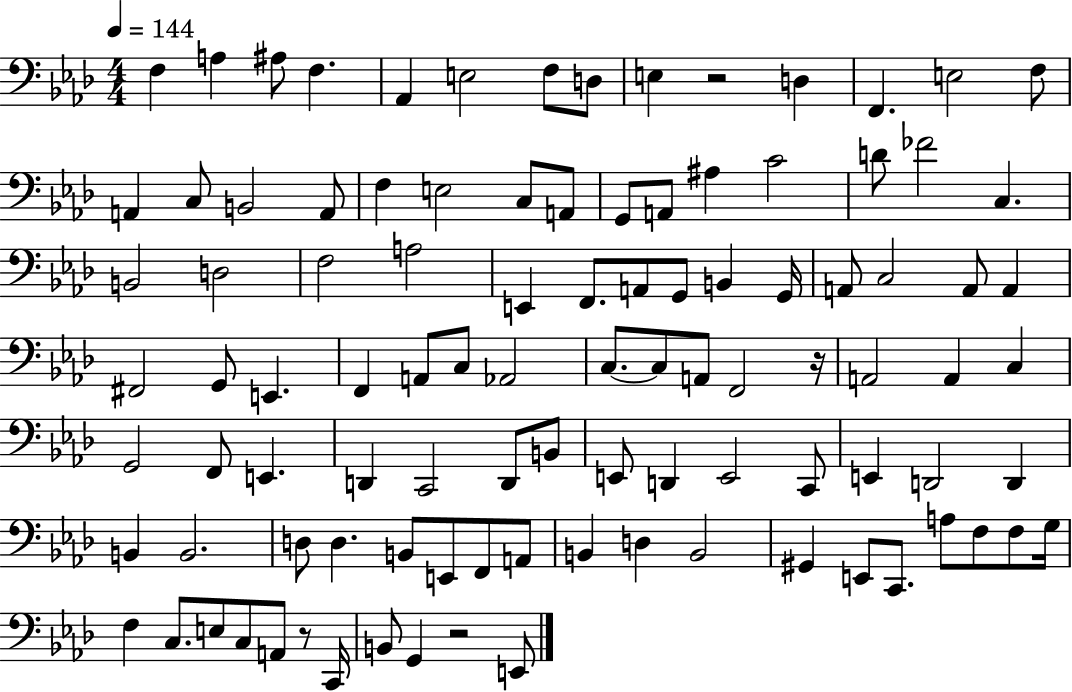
{
  \clef bass
  \numericTimeSignature
  \time 4/4
  \key aes \major
  \tempo 4 = 144
  f4 a4 ais8 f4. | aes,4 e2 f8 d8 | e4 r2 d4 | f,4. e2 f8 | \break a,4 c8 b,2 a,8 | f4 e2 c8 a,8 | g,8 a,8 ais4 c'2 | d'8 fes'2 c4. | \break b,2 d2 | f2 a2 | e,4 f,8. a,8 g,8 b,4 g,16 | a,8 c2 a,8 a,4 | \break fis,2 g,8 e,4. | f,4 a,8 c8 aes,2 | c8.~ c8 a,8 f,2 r16 | a,2 a,4 c4 | \break g,2 f,8 e,4. | d,4 c,2 d,8 b,8 | e,8 d,4 e,2 c,8 | e,4 d,2 d,4 | \break b,4 b,2. | d8 d4. b,8 e,8 f,8 a,8 | b,4 d4 b,2 | gis,4 e,8 c,8. a8 f8 f8 g16 | \break f4 c8. e8 c8 a,8 r8 c,16 | b,8 g,4 r2 e,8 | \bar "|."
}